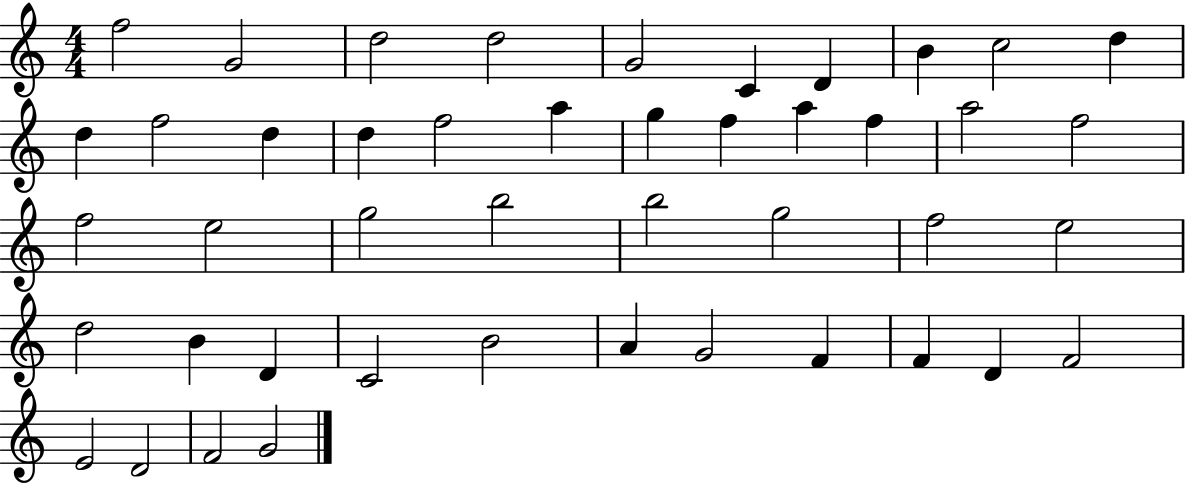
{
  \clef treble
  \numericTimeSignature
  \time 4/4
  \key c \major
  f''2 g'2 | d''2 d''2 | g'2 c'4 d'4 | b'4 c''2 d''4 | \break d''4 f''2 d''4 | d''4 f''2 a''4 | g''4 f''4 a''4 f''4 | a''2 f''2 | \break f''2 e''2 | g''2 b''2 | b''2 g''2 | f''2 e''2 | \break d''2 b'4 d'4 | c'2 b'2 | a'4 g'2 f'4 | f'4 d'4 f'2 | \break e'2 d'2 | f'2 g'2 | \bar "|."
}